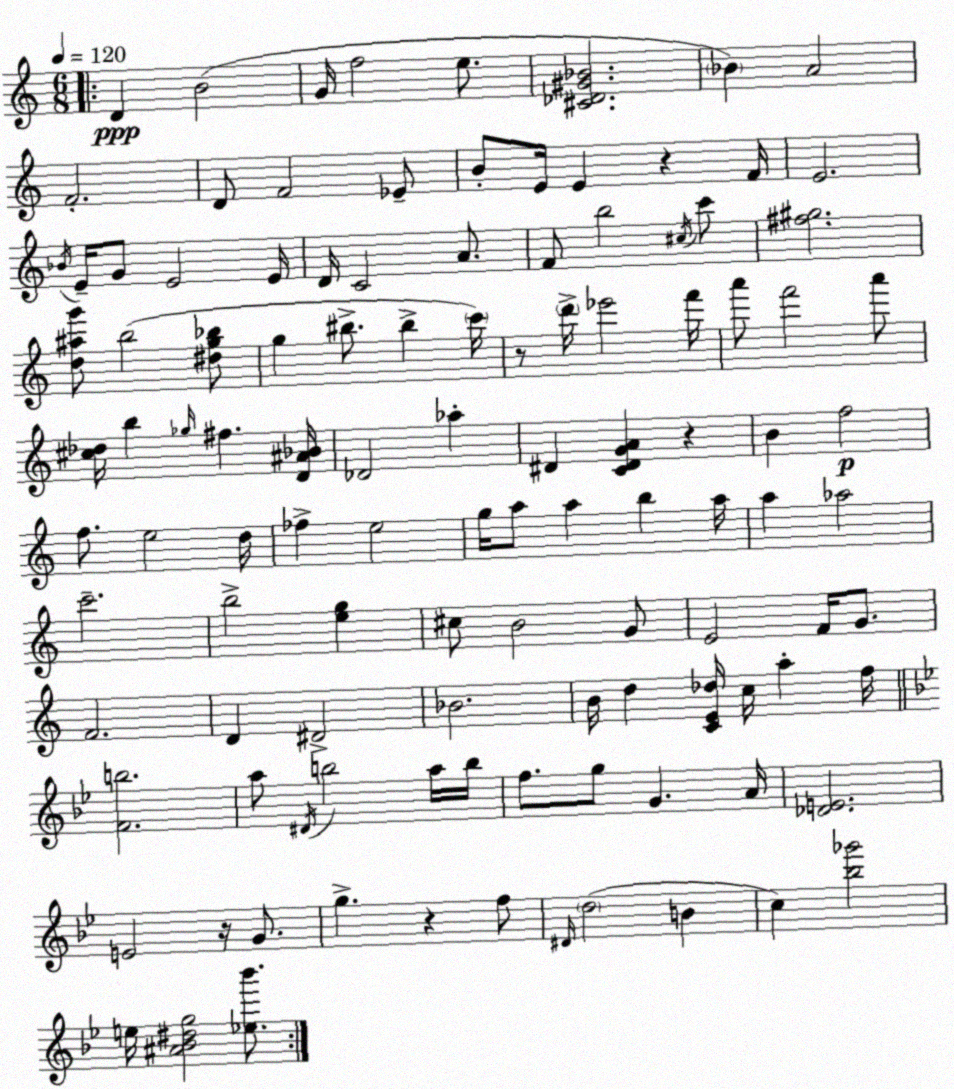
X:1
T:
M:6/8
L:1/8
Q:1/4=120
K:Am
|: !ppp!D2 (B4 | G/2 f4 e3/2 | [^C_D^G_B]6 | _B2) A4 |
.F6 | D F4 !tenuto!_E | .B E/2 E2 z2 F/2 | E6 |
{/_B/2} !tenuto!E/2 G E4 E/2 | D/2 C4 A3/2 | F b4 {/^c/2} =c' | [^f^g]6 |
[d^ag'] (b4 [^dg_b] | g2 !accent!^b3/2 !accent!^b2 c'/2) | z !accent!d'/2 _e'4 f'/2 | a' f'4 a' |
[^c_d]/2 b2 {_g/2} ^f3 [=D^A_B]/2 | _D4 ._a2 | ^D2 [C^DGA]2 z2 | B2 !p!f4 |
f3/2 e4 d/2 | !accent!_f2 e4 | g/2 a a2 b2 a/2 | a2 _a4 |
!tenuto!c'6 | !accent!b4 [eg]2 | ^c B4 G | E4 F/2 G3/2 |
F6 | D2 !accent!^D4 | _B6 | B/2 d2 [CE_d]/2 c/2 .a2 f/2 ||
K:Gm
[F=b]6 | a {/^D/2} =b4 a/2 =b/2 | f3/2 g G3 A/2 | [_D=E]6 |
=E4 z/2 G3/2 | !accent!g3 z2 f | {^D/2} (=d4 =B2 | c2) [b_g']4 |
=e/2 [^AB^dg]4 [_eb']3/2 :|